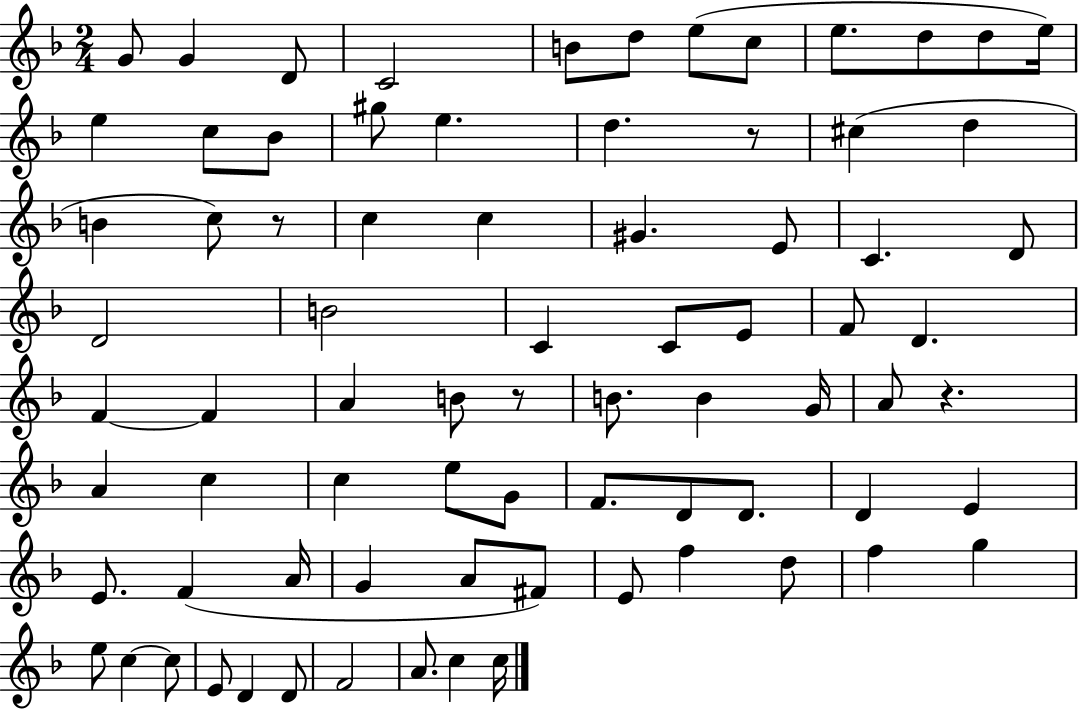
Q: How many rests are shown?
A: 4